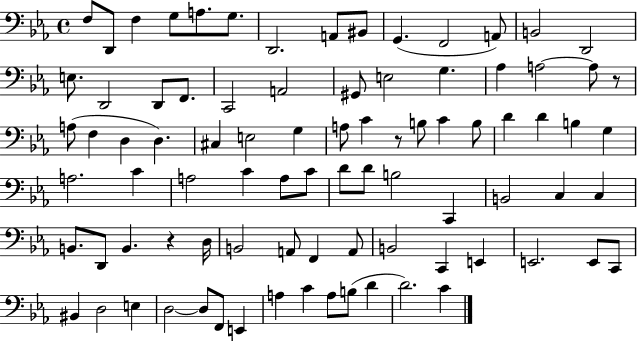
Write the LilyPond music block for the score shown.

{
  \clef bass
  \time 4/4
  \defaultTimeSignature
  \key ees \major
  f8 d,8 f4 g8 a8. g8. | d,2. a,8 bis,8 | g,4.( f,2 a,8) | b,2 d,2 | \break e8. d,2 d,8 f,8. | c,2 a,2 | gis,8 e2 g4. | aes4 a2~ a8 r8 | \break a8( f4 d4 d4.) | cis4 e2 g4 | a8 c'4 r8 b8 c'4 b8 | d'4 d'4 b4 g4 | \break a2. c'4 | a2 c'4 a8 c'8 | d'8 d'8 b2 c,4 | b,2 c4 c4 | \break b,8. d,8 b,4. r4 d16 | b,2 a,8 f,4 a,8 | b,2 c,4 e,4 | e,2. e,8 c,8 | \break bis,4 d2 e4 | d2~ d8 f,8 e,4 | a4 c'4 a8 b8( d'4 | d'2.) c'4 | \break \bar "|."
}